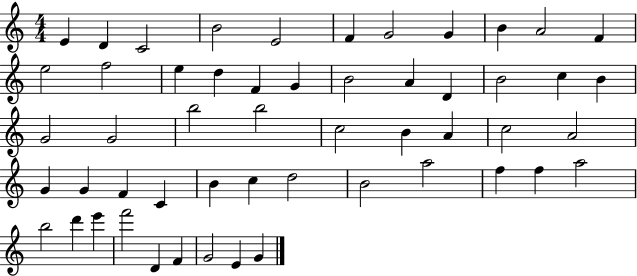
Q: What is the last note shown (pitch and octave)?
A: G4